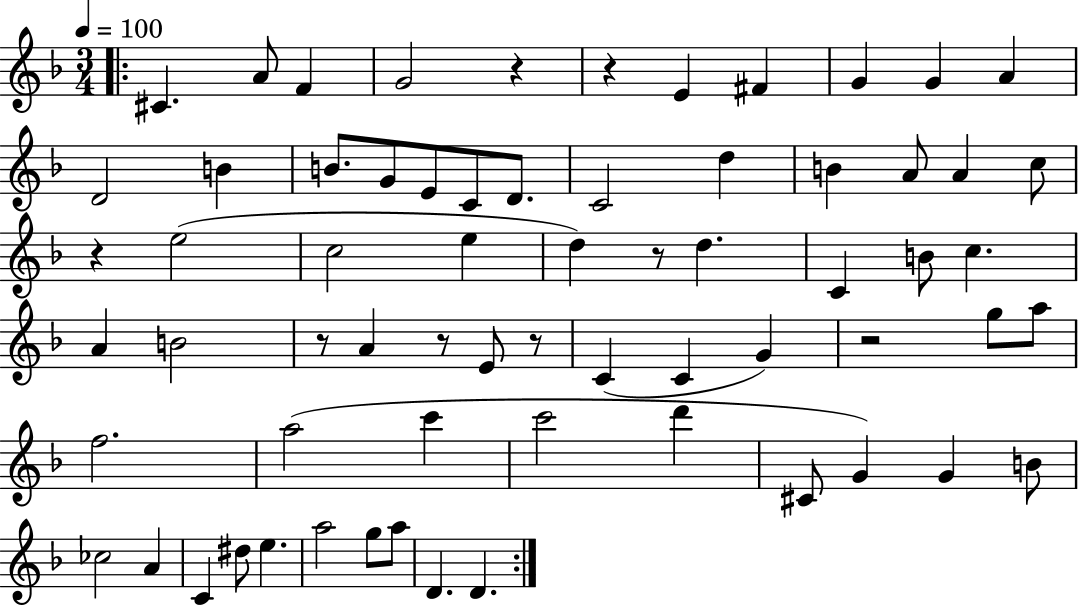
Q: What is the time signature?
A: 3/4